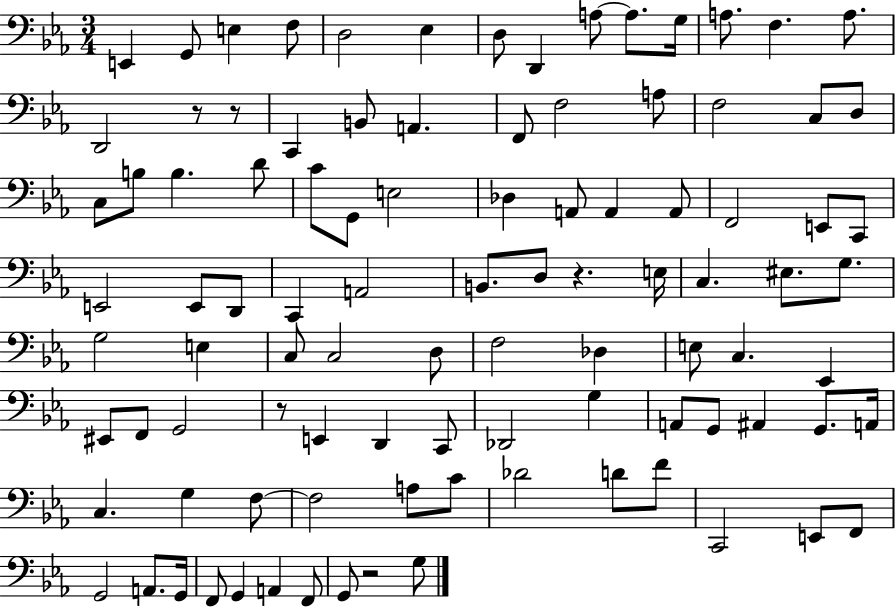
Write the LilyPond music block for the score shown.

{
  \clef bass
  \numericTimeSignature
  \time 3/4
  \key ees \major
  e,4 g,8 e4 f8 | d2 ees4 | d8 d,4 a8~ a8. g16 | a8. f4. a8. | \break d,2 r8 r8 | c,4 b,8 a,4. | f,8 f2 a8 | f2 c8 d8 | \break c8 b8 b4. d'8 | c'8 g,8 e2 | des4 a,8 a,4 a,8 | f,2 e,8 c,8 | \break e,2 e,8 d,8 | c,4 a,2 | b,8. d8 r4. e16 | c4. eis8. g8. | \break g2 e4 | c8 c2 d8 | f2 des4 | e8 c4. ees,4 | \break eis,8 f,8 g,2 | r8 e,4 d,4 c,8 | des,2 g4 | a,8 g,8 ais,4 g,8. a,16 | \break c4. g4 f8~ | f2 a8 c'8 | des'2 d'8 f'8 | c,2 e,8 f,8 | \break g,2 a,8. g,16 | f,8 g,4 a,4 f,8 | g,8 r2 g8 | \bar "|."
}